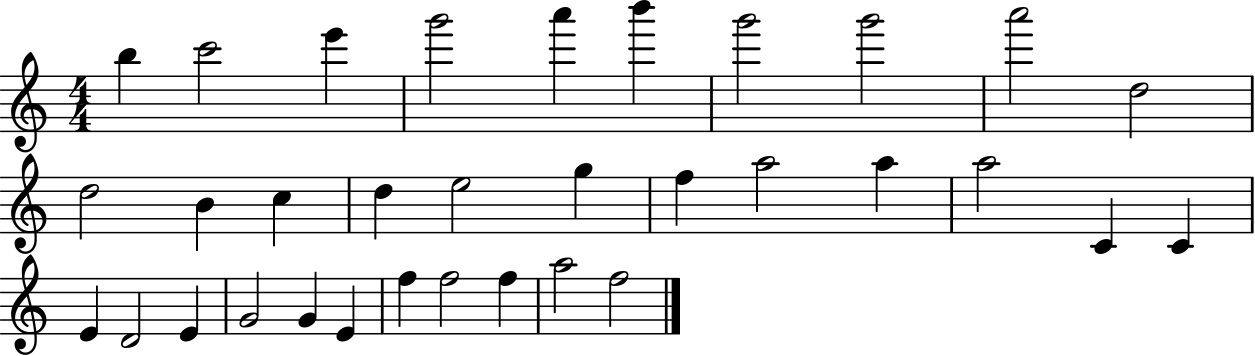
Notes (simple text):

B5/q C6/h E6/q G6/h A6/q B6/q G6/h G6/h A6/h D5/h D5/h B4/q C5/q D5/q E5/h G5/q F5/q A5/h A5/q A5/h C4/q C4/q E4/q D4/h E4/q G4/h G4/q E4/q F5/q F5/h F5/q A5/h F5/h